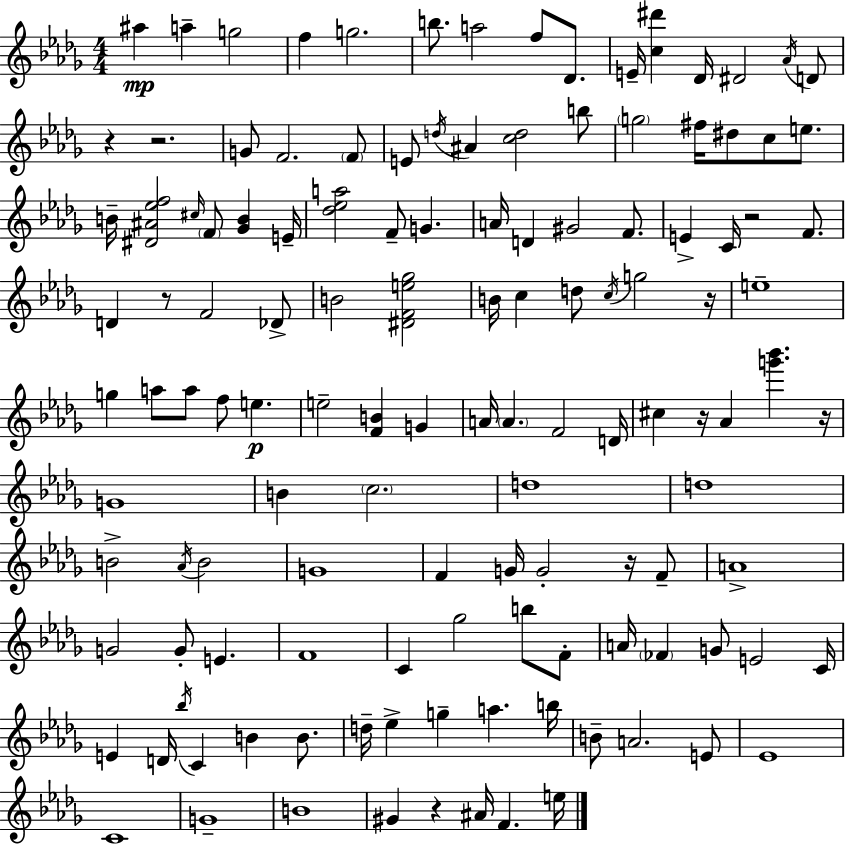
{
  \clef treble
  \numericTimeSignature
  \time 4/4
  \key bes \minor
  ais''4\mp a''4-- g''2 | f''4 g''2. | b''8. a''2 f''8 des'8. | e'16-- <c'' dis'''>4 des'16 dis'2 \acciaccatura { aes'16 } d'8 | \break r4 r2. | g'8 f'2. \parenthesize f'8 | e'8 \acciaccatura { d''16 } ais'4 <c'' d''>2 b''8 | \parenthesize g''2 fis''16 dis''8 c''8 e''8. | \break b'16-- <dis' ais' ees'' f''>2 \grace { cis''16 } \parenthesize f'8 <ges' b'>4 e'16-- | <des'' ees'' a''>2 f'8-- g'4. | a'16 d'4 gis'2 f'8. | e'4-> c'16 r2 f'8. | \break d'4 r8 f'2 des'8-> | b'2 <dis' f' e'' ges''>2 | b'16 c''4 d''8 \acciaccatura { c''16 } g''2 r16 | e''1-- | \break g''4 a''8 a''8 f''8 e''4.\p | e''2-- <f' b'>4 g'4 | a'16 \parenthesize a'4. f'2 d'16 | cis''4 r16 aes'4 <g''' bes'''>4. r16 | \break g'1 | b'4 \parenthesize c''2. | d''1 | d''1 | \break b'2-> \acciaccatura { aes'16 } b'2 | g'1 | f'4 g'16 g'2-. r16 f'8-- | a'1-> | \break g'2 g'8-. e'4. | f'1 | c'4 ges''2 b''8 f'8-. | a'16 \parenthesize fes'4 g'8 e'2 c'16 | \break e'4 d'16 \acciaccatura { bes''16 } c'4 b'4 b'8. | d''16-- ees''4-> g''4-- a''4. b''16 | b'8-- a'2. e'8 | ees'1 | \break c'1 | g'1-- | b'1 | gis'4 r4 ais'16 f'4. e''16 | \break \bar "|."
}